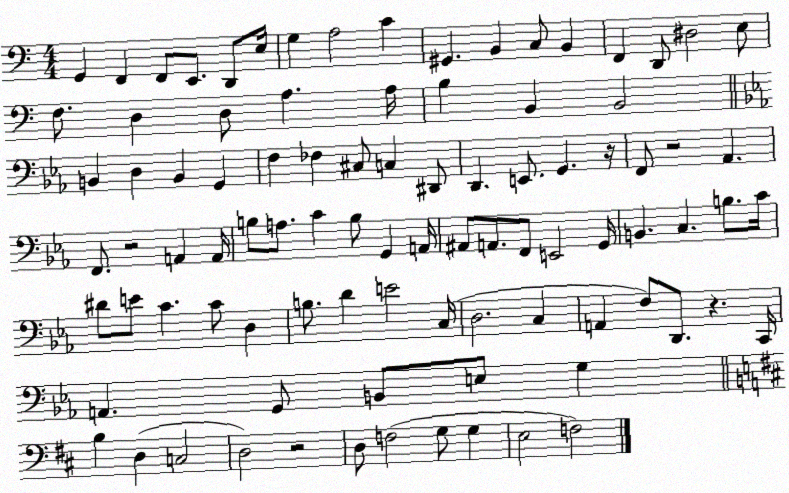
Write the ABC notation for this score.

X:1
T:
M:4/4
L:1/8
K:C clef=bass
G,,2 F,,2 F,, E,,3/2 D,, E,/2 | G,2 A,4 C2 | ^G,,3 B,,2 C, B,,2 | F,,2 D,, ^D,4 E, |
F,3/2 D,2 D, A,3 A,/2 | B,2 B,,2 B,,4 ||
K:Eb clef=bass
=B,,2 D,2 =B,,2 G,,2 | F,2 _F,2 ^C, =C,2 ^D,, | D,,3 =E,,3/2 G,,3 z/2 | F,, z4 A,,3 |
F,,3/2 z4 =A,,2 =A,,/2 | =B, =A,3/2 C2 =B, G,,2 =A,,/2 | ^A,, =A,,3/2 F,, =E,,4 G,,/2 | =B,,3 C,3 =B,3/2 C/2 |
^D =E C3 C =D,2 | =B,3/2 D2 =E4 (C,/2 | D,6 C,2 | =A,,2 F,) D,,3/2 z3 C,,/2 |
=A,,3 G,, =B,, =E, G,2 ||
K:Bm clef=bass
B,2 (D,2 =C,4 | D,4) z4 | D, (=F,4 G, G,2 | E,4 =F,4) |]